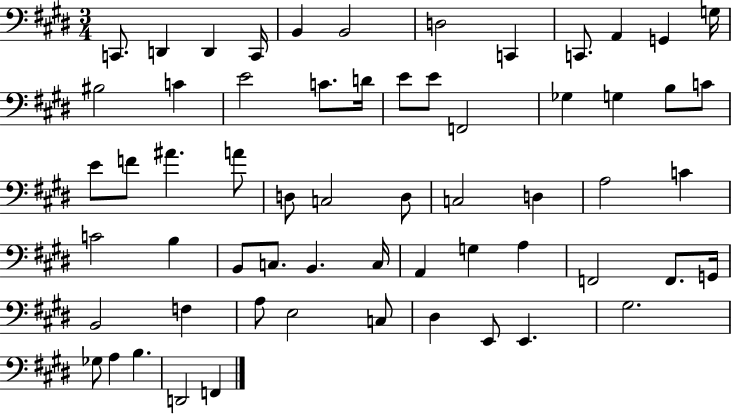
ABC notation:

X:1
T:
M:3/4
L:1/8
K:E clef=bass
=C,,3/2 =D,,2 =D,,2 =C,,/2 | B,,2 B,,4 | =D,4 =C,,2 | =C,,3/2 A,,2 =G,,2 =G,/2 |
^B,4 =C2 | E4 =C3/2 =D/2 | E E =F,,4 | _G,2 =G,2 B, =C |
E =F ^A3 =A | =D, =C,4 =D, | =C,4 =D,2 | A,4 =C2 |
=C4 B,2 | B,, =C,3/2 B,,3 =C,/2 | A,,2 =G,2 A,2 | =F,,4 =F,,3/2 =G,,/2 |
B,,4 =F,2 | A, E,4 =C, | D,2 E,, E,,3 | G,6 |
_G, A,2 B,3 | =D,,4 =F,,2 |]